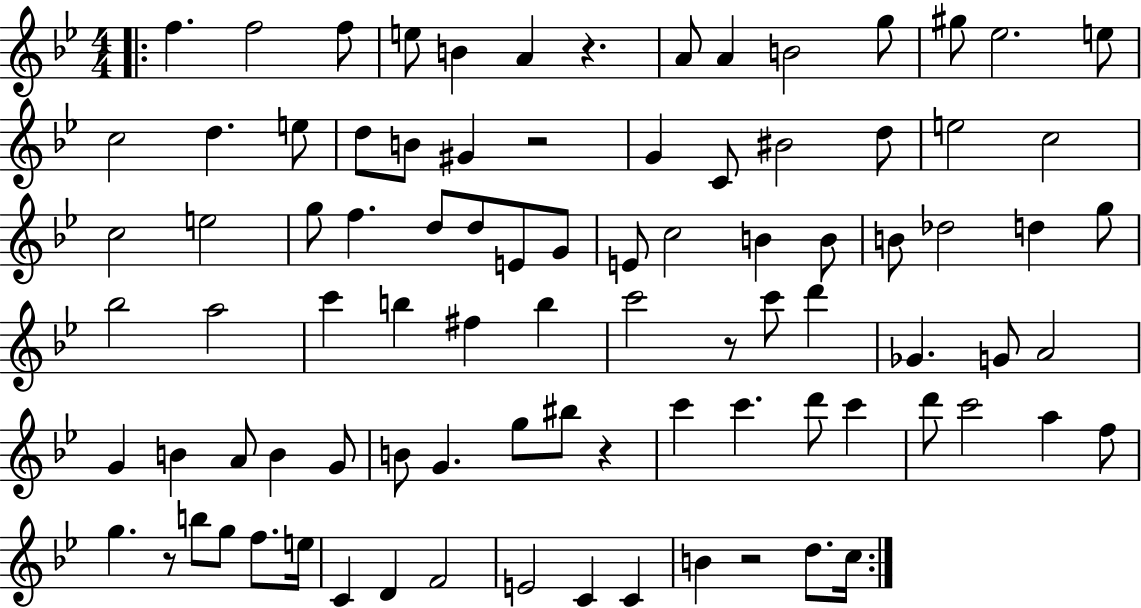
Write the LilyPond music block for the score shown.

{
  \clef treble
  \numericTimeSignature
  \time 4/4
  \key bes \major
  \repeat volta 2 { \bar ".|:" f''4. f''2 f''8 | e''8 b'4 a'4 r4. | a'8 a'4 b'2 g''8 | gis''8 ees''2. e''8 | \break c''2 d''4. e''8 | d''8 b'8 gis'4 r2 | g'4 c'8 bis'2 d''8 | e''2 c''2 | \break c''2 e''2 | g''8 f''4. d''8 d''8 e'8 g'8 | e'8 c''2 b'4 b'8 | b'8 des''2 d''4 g''8 | \break bes''2 a''2 | c'''4 b''4 fis''4 b''4 | c'''2 r8 c'''8 d'''4 | ges'4. g'8 a'2 | \break g'4 b'4 a'8 b'4 g'8 | b'8 g'4. g''8 bis''8 r4 | c'''4 c'''4. d'''8 c'''4 | d'''8 c'''2 a''4 f''8 | \break g''4. r8 b''8 g''8 f''8. e''16 | c'4 d'4 f'2 | e'2 c'4 c'4 | b'4 r2 d''8. c''16 | \break }
}